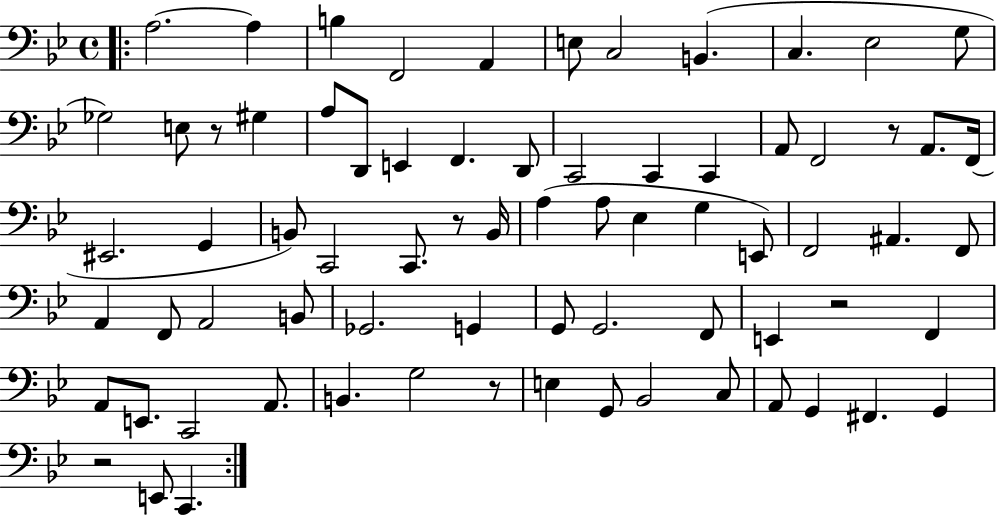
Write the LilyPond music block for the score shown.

{
  \clef bass
  \time 4/4
  \defaultTimeSignature
  \key bes \major
  \repeat volta 2 { \bar ".|:" a2.~ a4 | b4 f,2 a,4 | e8 c2 b,4.( | c4. ees2 g8 | \break ges2) e8 r8 gis4 | a8 d,8 e,4 f,4. d,8 | c,2 c,4 c,4 | a,8 f,2 r8 a,8. f,16( | \break eis,2. g,4 | b,8) c,2 c,8. r8 b,16 | a4( a8 ees4 g4 e,8) | f,2 ais,4. f,8 | \break a,4 f,8 a,2 b,8 | ges,2. g,4 | g,8 g,2. f,8 | e,4 r2 f,4 | \break a,8 e,8. c,2 a,8. | b,4. g2 r8 | e4 g,8 bes,2 c8 | a,8 g,4 fis,4. g,4 | \break r2 e,8 c,4. | }
}